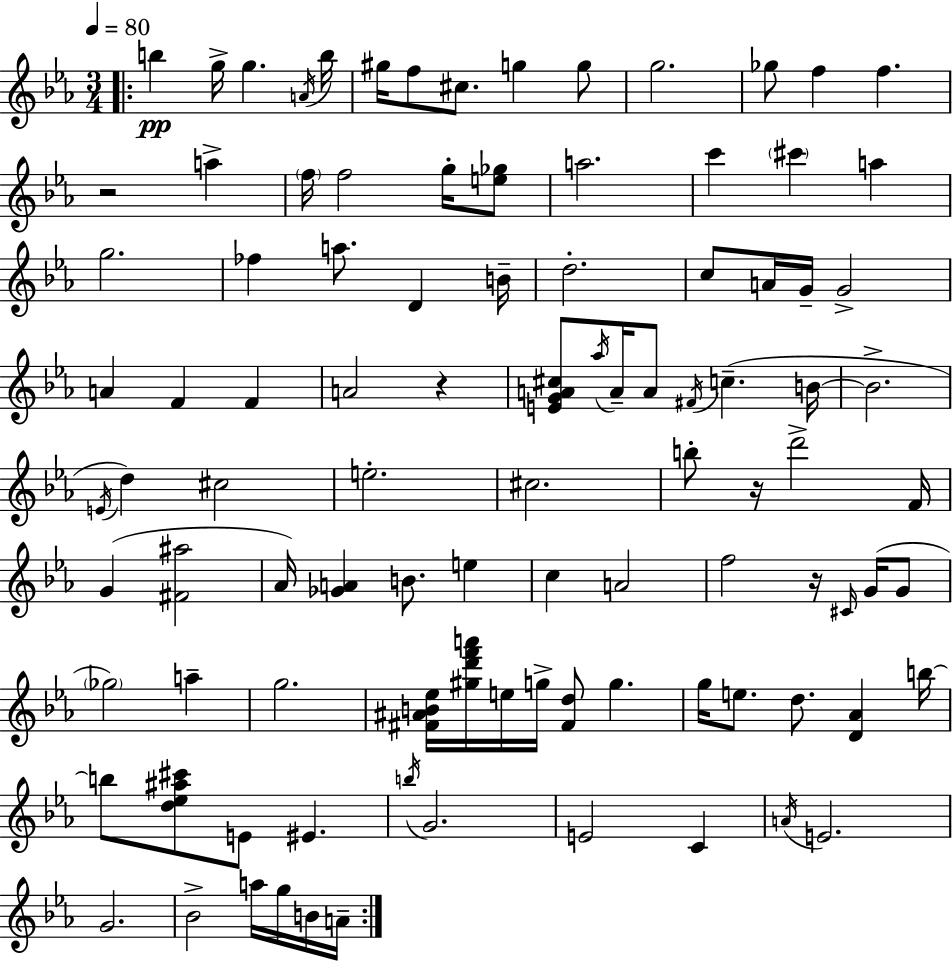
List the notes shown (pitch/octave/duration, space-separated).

B5/q G5/s G5/q. {A4/s} B5/s G#5/s F5/e C#5/e. G5/q G5/e G5/h. Gb5/e F5/q F5/q. R/h A5/q F5/s F5/h G5/s [E5,Gb5]/e A5/h. C6/q C#6/q A5/q G5/h. Fb5/q A5/e. D4/q B4/s D5/h. C5/e A4/s G4/s G4/h A4/q F4/q F4/q A4/h R/q [E4,G4,A4,C#5]/e {Ab5/s} A4/s A4/e {F#4/s} C5/q. B4/s B4/h. {E4/s} D5/q C#5/h E5/h. C#5/h. B5/e R/s D6/h F4/s G4/q [F#4,A#5]/h Ab4/s [Gb4,A4]/q B4/e. E5/q C5/q A4/h F5/h R/s {C#4/s} G4/s G4/e Gb5/h A5/q G5/h. [F#4,A#4,B4,Eb5]/s [G#5,D6,F6,A6]/s E5/s G5/s [F#4,D5]/e G5/q. G5/s E5/e. D5/e. [D4,Ab4]/q B5/s B5/e [D5,Eb5,A#5,C#6]/e E4/e E#4/q. {B5/s} G4/h. E4/h C4/q {A4/s} E4/h. G4/h. Bb4/h A5/s G5/s B4/s A4/s